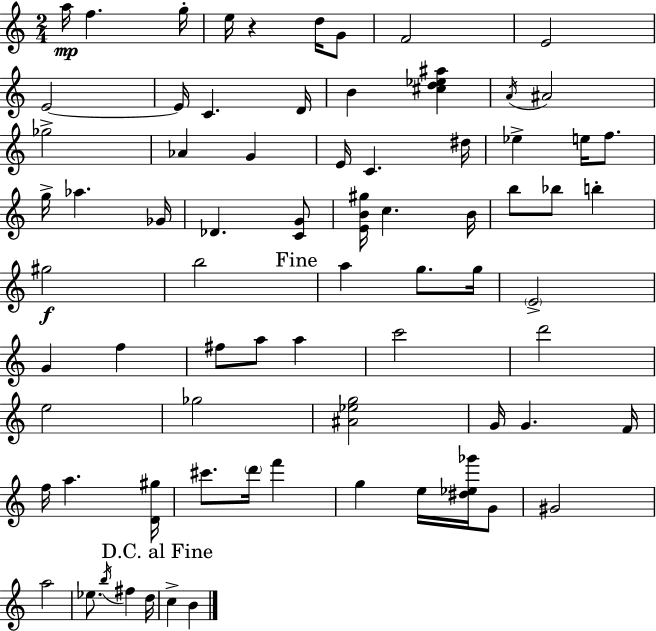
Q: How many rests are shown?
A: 1